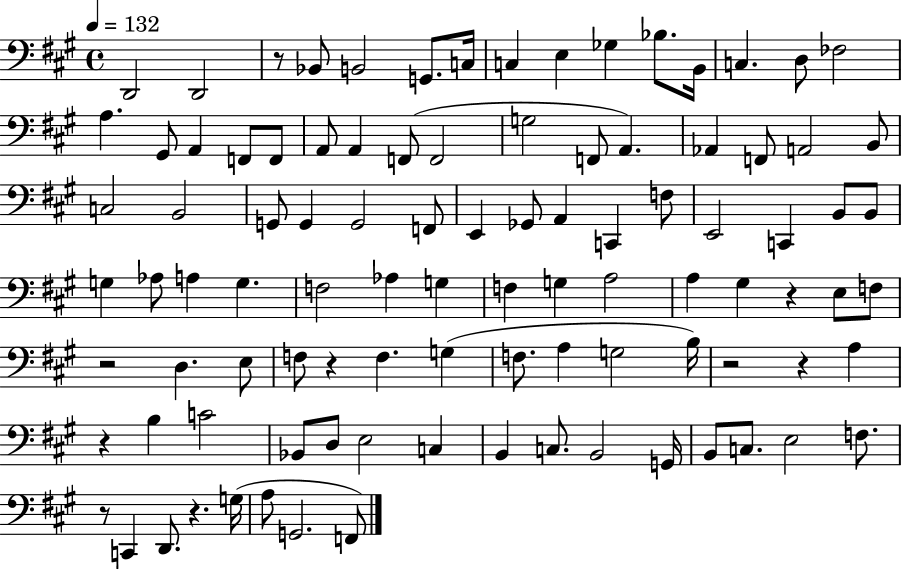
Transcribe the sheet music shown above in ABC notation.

X:1
T:
M:C
L:1/8
Q:1/4=132
K:A clef=bass
D,,4 D,,4 | z _B,, =B,,4 =G,,3/2 =C,/2 | =C,2 E,2 _G,2 _B,3/2 =B,,/2 | =C,3 D, _F,4 |
A,3 G,, A,,2 =F,, =F,, | A,, A,,2 (=F,, =F,,4 | =G,4 =F,, A,,3) | _A,,2 =F,, =A,,4 B,, |
=C,4 B,,4 | =G,, =G,,2 =G,,4 =F,, | E,,2 _G,, A,,2 =C,,2 =F, | E,,4 =C,,2 B,, B,, |
=G,2 _A, =A,2 =G,3 | =F,4 _A,2 =G,2 | =F,2 =G,2 A,4 | A,2 G,2 z2 E, =F, |
z4 D,3 E, | =F, z2 =F,3 (=G,2 | =F,3/2 A,2 =G,4 B,/2) | z4 z2 A,2 |
z2 B,2 =C4 | _B,, D, E,4 =C,2 | B,,2 =C,3/2 B,,4 =G,,/2 | B,, =C,3/2 E,4 =F,3/2 |
z =C,,2 D,,3/2 z3 (=G,/2 | A, =G,,6 =F,,) |]